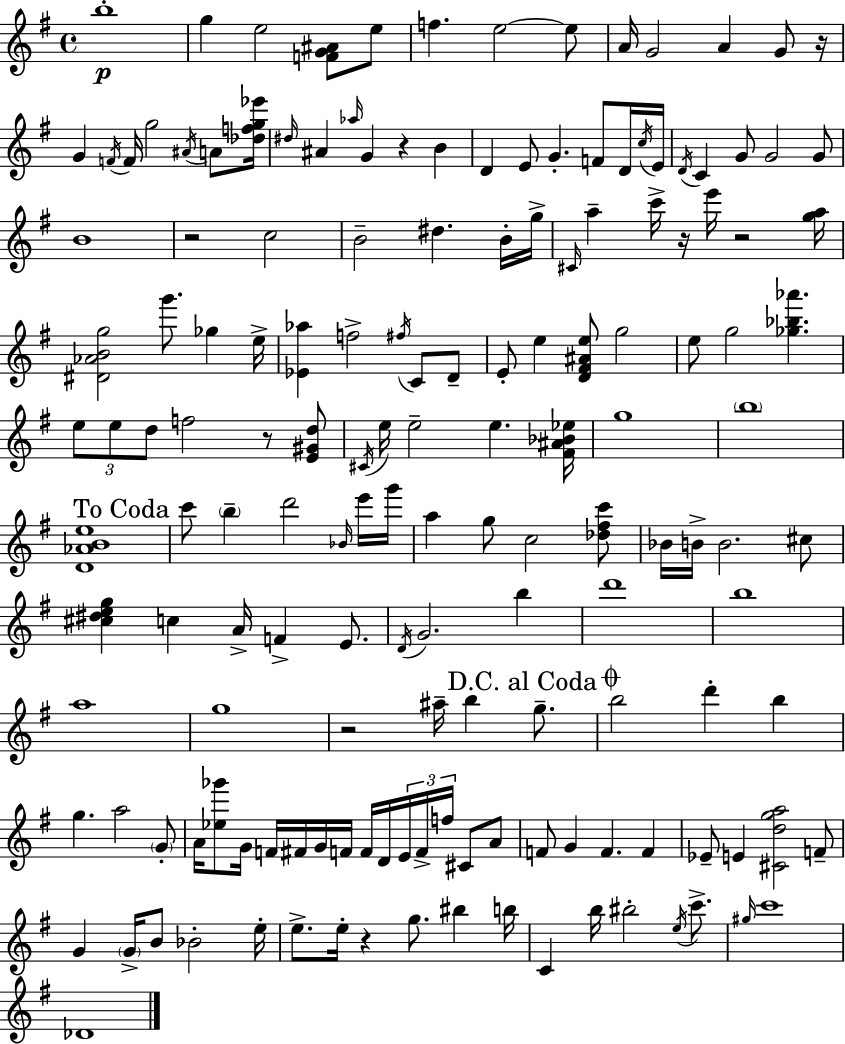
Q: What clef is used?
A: treble